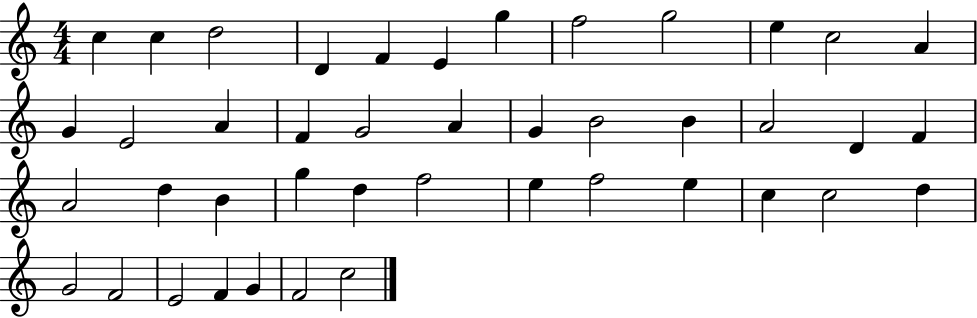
C5/q C5/q D5/h D4/q F4/q E4/q G5/q F5/h G5/h E5/q C5/h A4/q G4/q E4/h A4/q F4/q G4/h A4/q G4/q B4/h B4/q A4/h D4/q F4/q A4/h D5/q B4/q G5/q D5/q F5/h E5/q F5/h E5/q C5/q C5/h D5/q G4/h F4/h E4/h F4/q G4/q F4/h C5/h